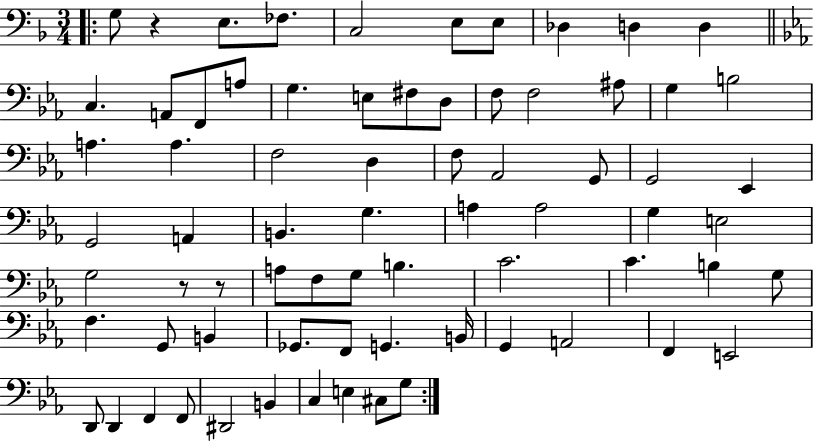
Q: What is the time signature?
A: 3/4